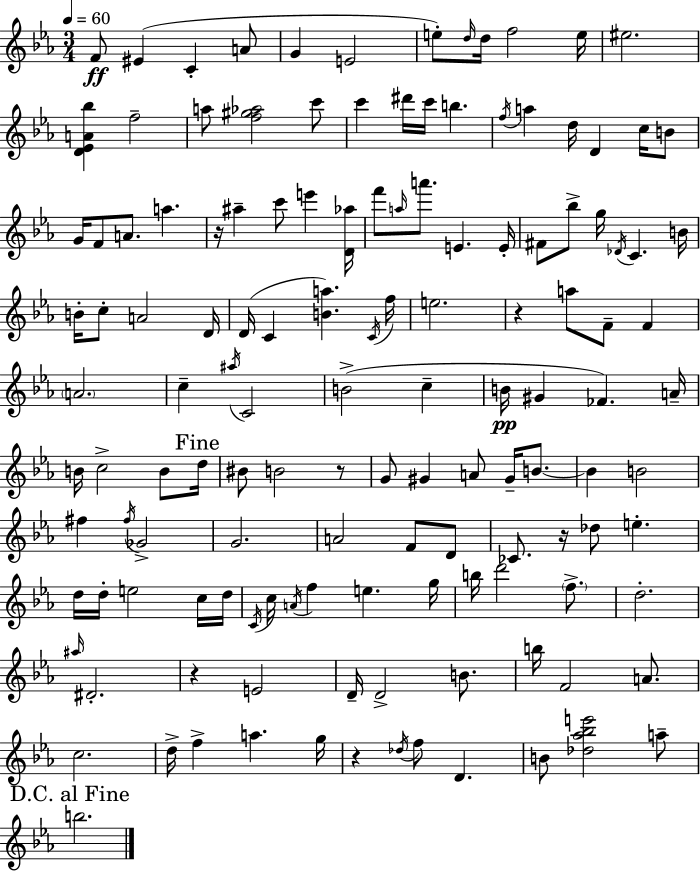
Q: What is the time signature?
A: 3/4